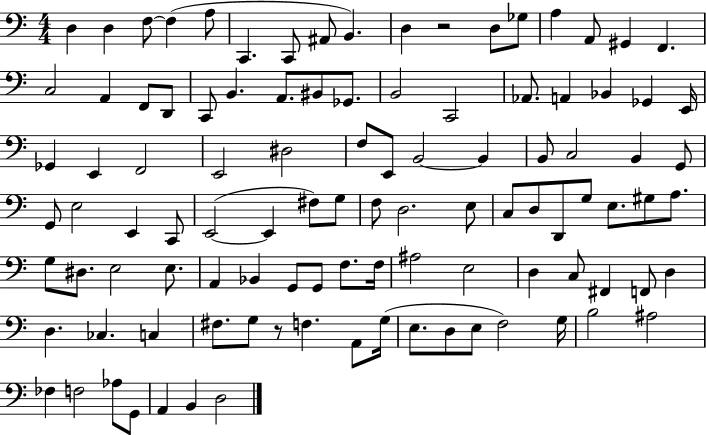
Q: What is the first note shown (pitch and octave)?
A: D3